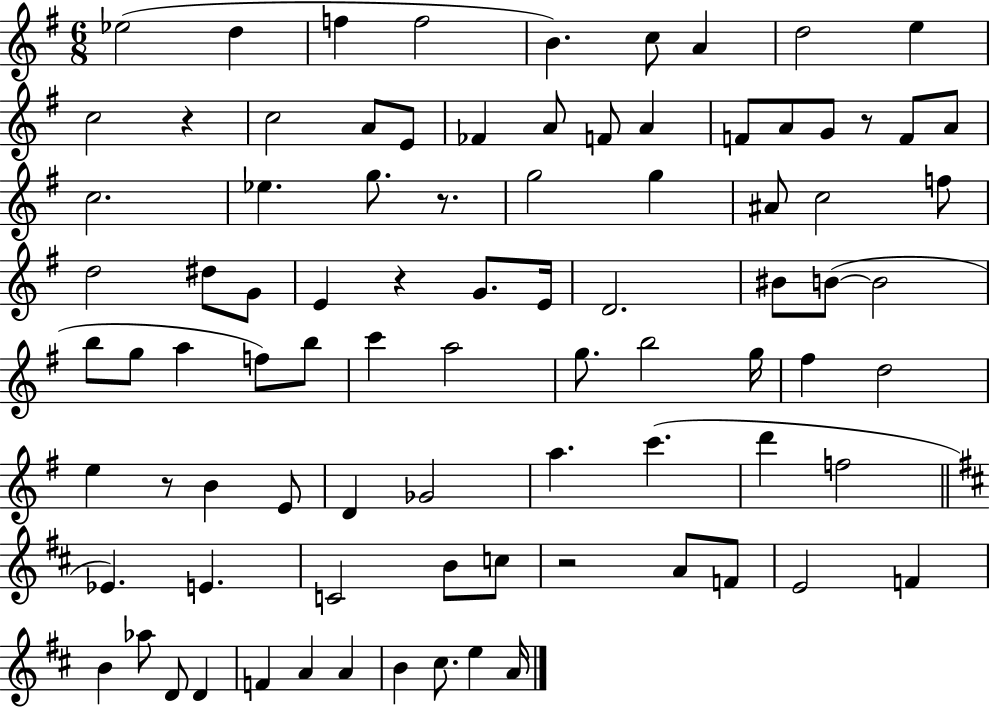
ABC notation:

X:1
T:
M:6/8
L:1/8
K:G
(_e4 d2 | =f2 =f4 | B3) c A2 | d4 e2 |
c4 z2 | c4 A E | _F2 A =F A2 | =F A G z =F A |
c6 | _e3 g3/2 z3/2 | g4 g2 | ^A c4 =f |
d4 ^d G | E2 z2 G3/2 E/2 | D6 | ^B (=B- =B4 |
b g a2 =f) b | c'2 a4 | g3/2 b4 g/2 | f2 d4 |
e2 z B2 E | D2 _G4 | a3 (c'3 | d'2 =f4 ||
K:D
_E3) =E3 | =C4 B =c | z4 A =F | E4 =F2 |
B2 _a D D2 | =F2 A2 A2 | B2 c3/2 e2 A/2 |]